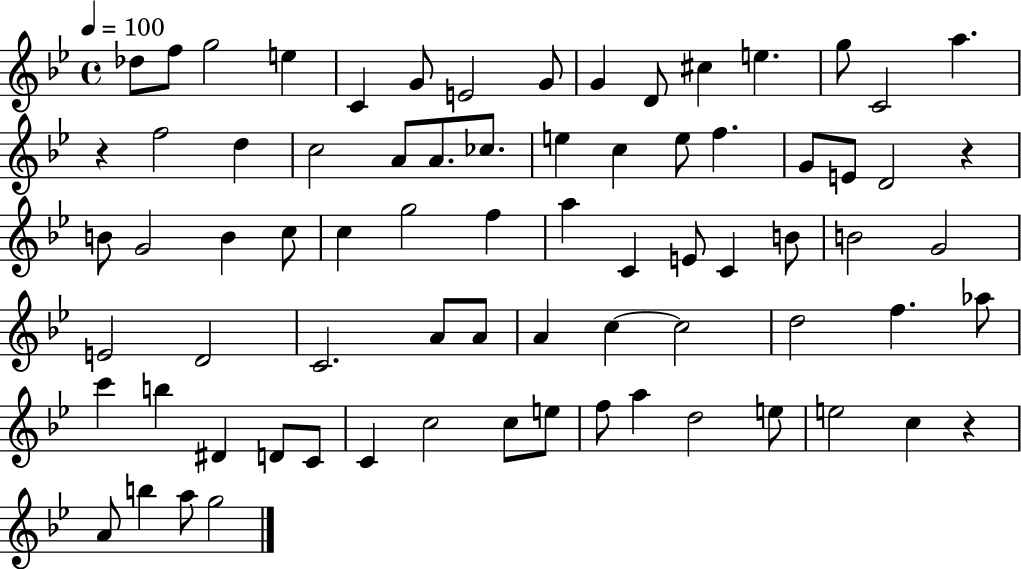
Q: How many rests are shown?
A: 3